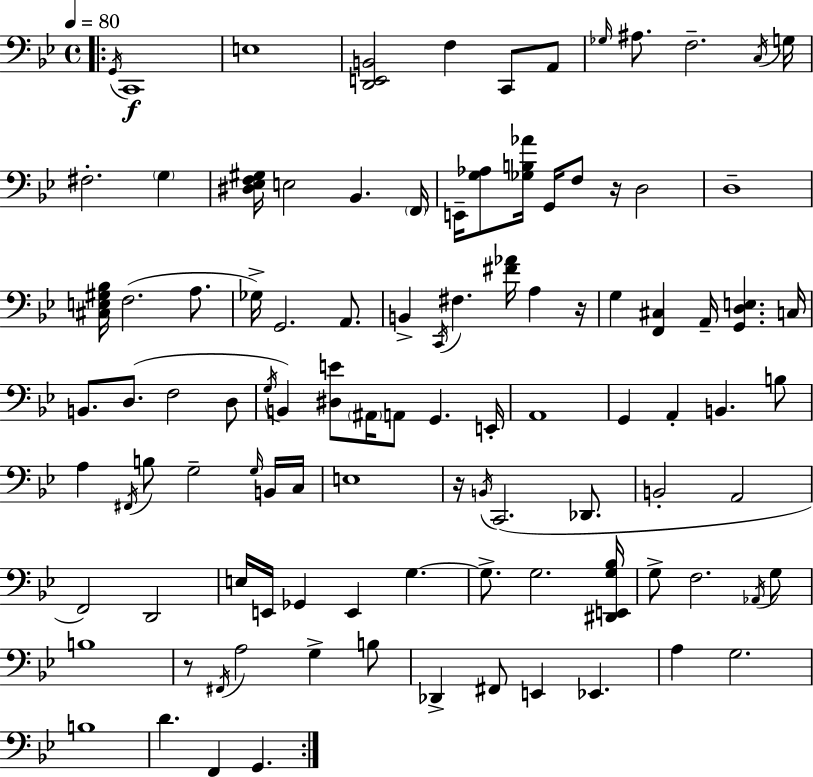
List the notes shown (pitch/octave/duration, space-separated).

{G2/s} C2/w E3/w [D2,E2,B2]/h F3/q C2/e A2/e {Gb3/s} A#3/e. F3/h. {C3/s} G3/s F#3/h. G3/q [D#3,Eb3,F3,G#3]/s E3/h Bb2/q. F2/s E2/s [G3,Ab3]/e [Gb3,B3,Ab4]/s G2/s F3/e R/s D3/h D3/w [C#3,E3,G#3,Bb3]/s F3/h. A3/e. Gb3/s G2/h. A2/e. B2/q {C2/s} F#3/q. [F#4,Ab4]/s A3/q R/s G3/q [F2,C#3]/q A2/s [G2,D3,E3]/q. C3/s B2/e. D3/e. F3/h D3/e {G3/s} B2/q [D#3,E4]/e A#2/s A2/e G2/q. E2/s A2/w G2/q A2/q B2/q. B3/e A3/q {F#2/s} B3/e G3/h {G3/s} B2/s C3/s E3/w R/s {B2/s} C2/h. Db2/e. B2/h A2/h F2/h D2/h E3/s E2/s Gb2/q E2/q G3/q. G3/e. G3/h. [D#2,E2,G3,Bb3]/s G3/e F3/h. {Ab2/s} G3/e B3/w R/e {F#2/s} A3/h G3/q B3/e Db2/q F#2/e E2/q Eb2/q. A3/q G3/h. B3/w D4/q. F2/q G2/q.